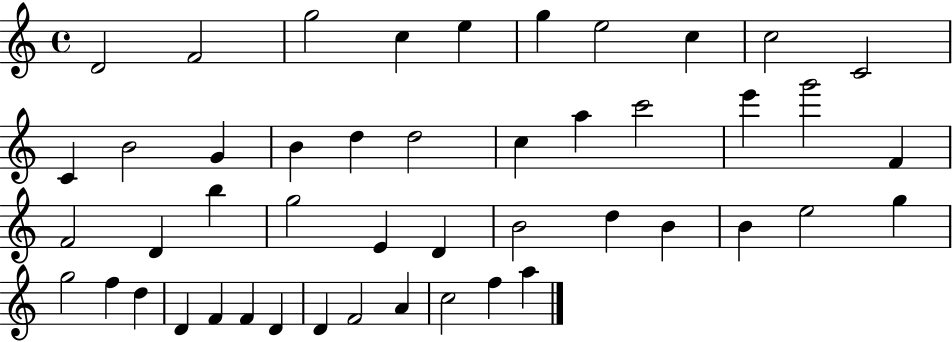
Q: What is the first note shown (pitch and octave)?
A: D4